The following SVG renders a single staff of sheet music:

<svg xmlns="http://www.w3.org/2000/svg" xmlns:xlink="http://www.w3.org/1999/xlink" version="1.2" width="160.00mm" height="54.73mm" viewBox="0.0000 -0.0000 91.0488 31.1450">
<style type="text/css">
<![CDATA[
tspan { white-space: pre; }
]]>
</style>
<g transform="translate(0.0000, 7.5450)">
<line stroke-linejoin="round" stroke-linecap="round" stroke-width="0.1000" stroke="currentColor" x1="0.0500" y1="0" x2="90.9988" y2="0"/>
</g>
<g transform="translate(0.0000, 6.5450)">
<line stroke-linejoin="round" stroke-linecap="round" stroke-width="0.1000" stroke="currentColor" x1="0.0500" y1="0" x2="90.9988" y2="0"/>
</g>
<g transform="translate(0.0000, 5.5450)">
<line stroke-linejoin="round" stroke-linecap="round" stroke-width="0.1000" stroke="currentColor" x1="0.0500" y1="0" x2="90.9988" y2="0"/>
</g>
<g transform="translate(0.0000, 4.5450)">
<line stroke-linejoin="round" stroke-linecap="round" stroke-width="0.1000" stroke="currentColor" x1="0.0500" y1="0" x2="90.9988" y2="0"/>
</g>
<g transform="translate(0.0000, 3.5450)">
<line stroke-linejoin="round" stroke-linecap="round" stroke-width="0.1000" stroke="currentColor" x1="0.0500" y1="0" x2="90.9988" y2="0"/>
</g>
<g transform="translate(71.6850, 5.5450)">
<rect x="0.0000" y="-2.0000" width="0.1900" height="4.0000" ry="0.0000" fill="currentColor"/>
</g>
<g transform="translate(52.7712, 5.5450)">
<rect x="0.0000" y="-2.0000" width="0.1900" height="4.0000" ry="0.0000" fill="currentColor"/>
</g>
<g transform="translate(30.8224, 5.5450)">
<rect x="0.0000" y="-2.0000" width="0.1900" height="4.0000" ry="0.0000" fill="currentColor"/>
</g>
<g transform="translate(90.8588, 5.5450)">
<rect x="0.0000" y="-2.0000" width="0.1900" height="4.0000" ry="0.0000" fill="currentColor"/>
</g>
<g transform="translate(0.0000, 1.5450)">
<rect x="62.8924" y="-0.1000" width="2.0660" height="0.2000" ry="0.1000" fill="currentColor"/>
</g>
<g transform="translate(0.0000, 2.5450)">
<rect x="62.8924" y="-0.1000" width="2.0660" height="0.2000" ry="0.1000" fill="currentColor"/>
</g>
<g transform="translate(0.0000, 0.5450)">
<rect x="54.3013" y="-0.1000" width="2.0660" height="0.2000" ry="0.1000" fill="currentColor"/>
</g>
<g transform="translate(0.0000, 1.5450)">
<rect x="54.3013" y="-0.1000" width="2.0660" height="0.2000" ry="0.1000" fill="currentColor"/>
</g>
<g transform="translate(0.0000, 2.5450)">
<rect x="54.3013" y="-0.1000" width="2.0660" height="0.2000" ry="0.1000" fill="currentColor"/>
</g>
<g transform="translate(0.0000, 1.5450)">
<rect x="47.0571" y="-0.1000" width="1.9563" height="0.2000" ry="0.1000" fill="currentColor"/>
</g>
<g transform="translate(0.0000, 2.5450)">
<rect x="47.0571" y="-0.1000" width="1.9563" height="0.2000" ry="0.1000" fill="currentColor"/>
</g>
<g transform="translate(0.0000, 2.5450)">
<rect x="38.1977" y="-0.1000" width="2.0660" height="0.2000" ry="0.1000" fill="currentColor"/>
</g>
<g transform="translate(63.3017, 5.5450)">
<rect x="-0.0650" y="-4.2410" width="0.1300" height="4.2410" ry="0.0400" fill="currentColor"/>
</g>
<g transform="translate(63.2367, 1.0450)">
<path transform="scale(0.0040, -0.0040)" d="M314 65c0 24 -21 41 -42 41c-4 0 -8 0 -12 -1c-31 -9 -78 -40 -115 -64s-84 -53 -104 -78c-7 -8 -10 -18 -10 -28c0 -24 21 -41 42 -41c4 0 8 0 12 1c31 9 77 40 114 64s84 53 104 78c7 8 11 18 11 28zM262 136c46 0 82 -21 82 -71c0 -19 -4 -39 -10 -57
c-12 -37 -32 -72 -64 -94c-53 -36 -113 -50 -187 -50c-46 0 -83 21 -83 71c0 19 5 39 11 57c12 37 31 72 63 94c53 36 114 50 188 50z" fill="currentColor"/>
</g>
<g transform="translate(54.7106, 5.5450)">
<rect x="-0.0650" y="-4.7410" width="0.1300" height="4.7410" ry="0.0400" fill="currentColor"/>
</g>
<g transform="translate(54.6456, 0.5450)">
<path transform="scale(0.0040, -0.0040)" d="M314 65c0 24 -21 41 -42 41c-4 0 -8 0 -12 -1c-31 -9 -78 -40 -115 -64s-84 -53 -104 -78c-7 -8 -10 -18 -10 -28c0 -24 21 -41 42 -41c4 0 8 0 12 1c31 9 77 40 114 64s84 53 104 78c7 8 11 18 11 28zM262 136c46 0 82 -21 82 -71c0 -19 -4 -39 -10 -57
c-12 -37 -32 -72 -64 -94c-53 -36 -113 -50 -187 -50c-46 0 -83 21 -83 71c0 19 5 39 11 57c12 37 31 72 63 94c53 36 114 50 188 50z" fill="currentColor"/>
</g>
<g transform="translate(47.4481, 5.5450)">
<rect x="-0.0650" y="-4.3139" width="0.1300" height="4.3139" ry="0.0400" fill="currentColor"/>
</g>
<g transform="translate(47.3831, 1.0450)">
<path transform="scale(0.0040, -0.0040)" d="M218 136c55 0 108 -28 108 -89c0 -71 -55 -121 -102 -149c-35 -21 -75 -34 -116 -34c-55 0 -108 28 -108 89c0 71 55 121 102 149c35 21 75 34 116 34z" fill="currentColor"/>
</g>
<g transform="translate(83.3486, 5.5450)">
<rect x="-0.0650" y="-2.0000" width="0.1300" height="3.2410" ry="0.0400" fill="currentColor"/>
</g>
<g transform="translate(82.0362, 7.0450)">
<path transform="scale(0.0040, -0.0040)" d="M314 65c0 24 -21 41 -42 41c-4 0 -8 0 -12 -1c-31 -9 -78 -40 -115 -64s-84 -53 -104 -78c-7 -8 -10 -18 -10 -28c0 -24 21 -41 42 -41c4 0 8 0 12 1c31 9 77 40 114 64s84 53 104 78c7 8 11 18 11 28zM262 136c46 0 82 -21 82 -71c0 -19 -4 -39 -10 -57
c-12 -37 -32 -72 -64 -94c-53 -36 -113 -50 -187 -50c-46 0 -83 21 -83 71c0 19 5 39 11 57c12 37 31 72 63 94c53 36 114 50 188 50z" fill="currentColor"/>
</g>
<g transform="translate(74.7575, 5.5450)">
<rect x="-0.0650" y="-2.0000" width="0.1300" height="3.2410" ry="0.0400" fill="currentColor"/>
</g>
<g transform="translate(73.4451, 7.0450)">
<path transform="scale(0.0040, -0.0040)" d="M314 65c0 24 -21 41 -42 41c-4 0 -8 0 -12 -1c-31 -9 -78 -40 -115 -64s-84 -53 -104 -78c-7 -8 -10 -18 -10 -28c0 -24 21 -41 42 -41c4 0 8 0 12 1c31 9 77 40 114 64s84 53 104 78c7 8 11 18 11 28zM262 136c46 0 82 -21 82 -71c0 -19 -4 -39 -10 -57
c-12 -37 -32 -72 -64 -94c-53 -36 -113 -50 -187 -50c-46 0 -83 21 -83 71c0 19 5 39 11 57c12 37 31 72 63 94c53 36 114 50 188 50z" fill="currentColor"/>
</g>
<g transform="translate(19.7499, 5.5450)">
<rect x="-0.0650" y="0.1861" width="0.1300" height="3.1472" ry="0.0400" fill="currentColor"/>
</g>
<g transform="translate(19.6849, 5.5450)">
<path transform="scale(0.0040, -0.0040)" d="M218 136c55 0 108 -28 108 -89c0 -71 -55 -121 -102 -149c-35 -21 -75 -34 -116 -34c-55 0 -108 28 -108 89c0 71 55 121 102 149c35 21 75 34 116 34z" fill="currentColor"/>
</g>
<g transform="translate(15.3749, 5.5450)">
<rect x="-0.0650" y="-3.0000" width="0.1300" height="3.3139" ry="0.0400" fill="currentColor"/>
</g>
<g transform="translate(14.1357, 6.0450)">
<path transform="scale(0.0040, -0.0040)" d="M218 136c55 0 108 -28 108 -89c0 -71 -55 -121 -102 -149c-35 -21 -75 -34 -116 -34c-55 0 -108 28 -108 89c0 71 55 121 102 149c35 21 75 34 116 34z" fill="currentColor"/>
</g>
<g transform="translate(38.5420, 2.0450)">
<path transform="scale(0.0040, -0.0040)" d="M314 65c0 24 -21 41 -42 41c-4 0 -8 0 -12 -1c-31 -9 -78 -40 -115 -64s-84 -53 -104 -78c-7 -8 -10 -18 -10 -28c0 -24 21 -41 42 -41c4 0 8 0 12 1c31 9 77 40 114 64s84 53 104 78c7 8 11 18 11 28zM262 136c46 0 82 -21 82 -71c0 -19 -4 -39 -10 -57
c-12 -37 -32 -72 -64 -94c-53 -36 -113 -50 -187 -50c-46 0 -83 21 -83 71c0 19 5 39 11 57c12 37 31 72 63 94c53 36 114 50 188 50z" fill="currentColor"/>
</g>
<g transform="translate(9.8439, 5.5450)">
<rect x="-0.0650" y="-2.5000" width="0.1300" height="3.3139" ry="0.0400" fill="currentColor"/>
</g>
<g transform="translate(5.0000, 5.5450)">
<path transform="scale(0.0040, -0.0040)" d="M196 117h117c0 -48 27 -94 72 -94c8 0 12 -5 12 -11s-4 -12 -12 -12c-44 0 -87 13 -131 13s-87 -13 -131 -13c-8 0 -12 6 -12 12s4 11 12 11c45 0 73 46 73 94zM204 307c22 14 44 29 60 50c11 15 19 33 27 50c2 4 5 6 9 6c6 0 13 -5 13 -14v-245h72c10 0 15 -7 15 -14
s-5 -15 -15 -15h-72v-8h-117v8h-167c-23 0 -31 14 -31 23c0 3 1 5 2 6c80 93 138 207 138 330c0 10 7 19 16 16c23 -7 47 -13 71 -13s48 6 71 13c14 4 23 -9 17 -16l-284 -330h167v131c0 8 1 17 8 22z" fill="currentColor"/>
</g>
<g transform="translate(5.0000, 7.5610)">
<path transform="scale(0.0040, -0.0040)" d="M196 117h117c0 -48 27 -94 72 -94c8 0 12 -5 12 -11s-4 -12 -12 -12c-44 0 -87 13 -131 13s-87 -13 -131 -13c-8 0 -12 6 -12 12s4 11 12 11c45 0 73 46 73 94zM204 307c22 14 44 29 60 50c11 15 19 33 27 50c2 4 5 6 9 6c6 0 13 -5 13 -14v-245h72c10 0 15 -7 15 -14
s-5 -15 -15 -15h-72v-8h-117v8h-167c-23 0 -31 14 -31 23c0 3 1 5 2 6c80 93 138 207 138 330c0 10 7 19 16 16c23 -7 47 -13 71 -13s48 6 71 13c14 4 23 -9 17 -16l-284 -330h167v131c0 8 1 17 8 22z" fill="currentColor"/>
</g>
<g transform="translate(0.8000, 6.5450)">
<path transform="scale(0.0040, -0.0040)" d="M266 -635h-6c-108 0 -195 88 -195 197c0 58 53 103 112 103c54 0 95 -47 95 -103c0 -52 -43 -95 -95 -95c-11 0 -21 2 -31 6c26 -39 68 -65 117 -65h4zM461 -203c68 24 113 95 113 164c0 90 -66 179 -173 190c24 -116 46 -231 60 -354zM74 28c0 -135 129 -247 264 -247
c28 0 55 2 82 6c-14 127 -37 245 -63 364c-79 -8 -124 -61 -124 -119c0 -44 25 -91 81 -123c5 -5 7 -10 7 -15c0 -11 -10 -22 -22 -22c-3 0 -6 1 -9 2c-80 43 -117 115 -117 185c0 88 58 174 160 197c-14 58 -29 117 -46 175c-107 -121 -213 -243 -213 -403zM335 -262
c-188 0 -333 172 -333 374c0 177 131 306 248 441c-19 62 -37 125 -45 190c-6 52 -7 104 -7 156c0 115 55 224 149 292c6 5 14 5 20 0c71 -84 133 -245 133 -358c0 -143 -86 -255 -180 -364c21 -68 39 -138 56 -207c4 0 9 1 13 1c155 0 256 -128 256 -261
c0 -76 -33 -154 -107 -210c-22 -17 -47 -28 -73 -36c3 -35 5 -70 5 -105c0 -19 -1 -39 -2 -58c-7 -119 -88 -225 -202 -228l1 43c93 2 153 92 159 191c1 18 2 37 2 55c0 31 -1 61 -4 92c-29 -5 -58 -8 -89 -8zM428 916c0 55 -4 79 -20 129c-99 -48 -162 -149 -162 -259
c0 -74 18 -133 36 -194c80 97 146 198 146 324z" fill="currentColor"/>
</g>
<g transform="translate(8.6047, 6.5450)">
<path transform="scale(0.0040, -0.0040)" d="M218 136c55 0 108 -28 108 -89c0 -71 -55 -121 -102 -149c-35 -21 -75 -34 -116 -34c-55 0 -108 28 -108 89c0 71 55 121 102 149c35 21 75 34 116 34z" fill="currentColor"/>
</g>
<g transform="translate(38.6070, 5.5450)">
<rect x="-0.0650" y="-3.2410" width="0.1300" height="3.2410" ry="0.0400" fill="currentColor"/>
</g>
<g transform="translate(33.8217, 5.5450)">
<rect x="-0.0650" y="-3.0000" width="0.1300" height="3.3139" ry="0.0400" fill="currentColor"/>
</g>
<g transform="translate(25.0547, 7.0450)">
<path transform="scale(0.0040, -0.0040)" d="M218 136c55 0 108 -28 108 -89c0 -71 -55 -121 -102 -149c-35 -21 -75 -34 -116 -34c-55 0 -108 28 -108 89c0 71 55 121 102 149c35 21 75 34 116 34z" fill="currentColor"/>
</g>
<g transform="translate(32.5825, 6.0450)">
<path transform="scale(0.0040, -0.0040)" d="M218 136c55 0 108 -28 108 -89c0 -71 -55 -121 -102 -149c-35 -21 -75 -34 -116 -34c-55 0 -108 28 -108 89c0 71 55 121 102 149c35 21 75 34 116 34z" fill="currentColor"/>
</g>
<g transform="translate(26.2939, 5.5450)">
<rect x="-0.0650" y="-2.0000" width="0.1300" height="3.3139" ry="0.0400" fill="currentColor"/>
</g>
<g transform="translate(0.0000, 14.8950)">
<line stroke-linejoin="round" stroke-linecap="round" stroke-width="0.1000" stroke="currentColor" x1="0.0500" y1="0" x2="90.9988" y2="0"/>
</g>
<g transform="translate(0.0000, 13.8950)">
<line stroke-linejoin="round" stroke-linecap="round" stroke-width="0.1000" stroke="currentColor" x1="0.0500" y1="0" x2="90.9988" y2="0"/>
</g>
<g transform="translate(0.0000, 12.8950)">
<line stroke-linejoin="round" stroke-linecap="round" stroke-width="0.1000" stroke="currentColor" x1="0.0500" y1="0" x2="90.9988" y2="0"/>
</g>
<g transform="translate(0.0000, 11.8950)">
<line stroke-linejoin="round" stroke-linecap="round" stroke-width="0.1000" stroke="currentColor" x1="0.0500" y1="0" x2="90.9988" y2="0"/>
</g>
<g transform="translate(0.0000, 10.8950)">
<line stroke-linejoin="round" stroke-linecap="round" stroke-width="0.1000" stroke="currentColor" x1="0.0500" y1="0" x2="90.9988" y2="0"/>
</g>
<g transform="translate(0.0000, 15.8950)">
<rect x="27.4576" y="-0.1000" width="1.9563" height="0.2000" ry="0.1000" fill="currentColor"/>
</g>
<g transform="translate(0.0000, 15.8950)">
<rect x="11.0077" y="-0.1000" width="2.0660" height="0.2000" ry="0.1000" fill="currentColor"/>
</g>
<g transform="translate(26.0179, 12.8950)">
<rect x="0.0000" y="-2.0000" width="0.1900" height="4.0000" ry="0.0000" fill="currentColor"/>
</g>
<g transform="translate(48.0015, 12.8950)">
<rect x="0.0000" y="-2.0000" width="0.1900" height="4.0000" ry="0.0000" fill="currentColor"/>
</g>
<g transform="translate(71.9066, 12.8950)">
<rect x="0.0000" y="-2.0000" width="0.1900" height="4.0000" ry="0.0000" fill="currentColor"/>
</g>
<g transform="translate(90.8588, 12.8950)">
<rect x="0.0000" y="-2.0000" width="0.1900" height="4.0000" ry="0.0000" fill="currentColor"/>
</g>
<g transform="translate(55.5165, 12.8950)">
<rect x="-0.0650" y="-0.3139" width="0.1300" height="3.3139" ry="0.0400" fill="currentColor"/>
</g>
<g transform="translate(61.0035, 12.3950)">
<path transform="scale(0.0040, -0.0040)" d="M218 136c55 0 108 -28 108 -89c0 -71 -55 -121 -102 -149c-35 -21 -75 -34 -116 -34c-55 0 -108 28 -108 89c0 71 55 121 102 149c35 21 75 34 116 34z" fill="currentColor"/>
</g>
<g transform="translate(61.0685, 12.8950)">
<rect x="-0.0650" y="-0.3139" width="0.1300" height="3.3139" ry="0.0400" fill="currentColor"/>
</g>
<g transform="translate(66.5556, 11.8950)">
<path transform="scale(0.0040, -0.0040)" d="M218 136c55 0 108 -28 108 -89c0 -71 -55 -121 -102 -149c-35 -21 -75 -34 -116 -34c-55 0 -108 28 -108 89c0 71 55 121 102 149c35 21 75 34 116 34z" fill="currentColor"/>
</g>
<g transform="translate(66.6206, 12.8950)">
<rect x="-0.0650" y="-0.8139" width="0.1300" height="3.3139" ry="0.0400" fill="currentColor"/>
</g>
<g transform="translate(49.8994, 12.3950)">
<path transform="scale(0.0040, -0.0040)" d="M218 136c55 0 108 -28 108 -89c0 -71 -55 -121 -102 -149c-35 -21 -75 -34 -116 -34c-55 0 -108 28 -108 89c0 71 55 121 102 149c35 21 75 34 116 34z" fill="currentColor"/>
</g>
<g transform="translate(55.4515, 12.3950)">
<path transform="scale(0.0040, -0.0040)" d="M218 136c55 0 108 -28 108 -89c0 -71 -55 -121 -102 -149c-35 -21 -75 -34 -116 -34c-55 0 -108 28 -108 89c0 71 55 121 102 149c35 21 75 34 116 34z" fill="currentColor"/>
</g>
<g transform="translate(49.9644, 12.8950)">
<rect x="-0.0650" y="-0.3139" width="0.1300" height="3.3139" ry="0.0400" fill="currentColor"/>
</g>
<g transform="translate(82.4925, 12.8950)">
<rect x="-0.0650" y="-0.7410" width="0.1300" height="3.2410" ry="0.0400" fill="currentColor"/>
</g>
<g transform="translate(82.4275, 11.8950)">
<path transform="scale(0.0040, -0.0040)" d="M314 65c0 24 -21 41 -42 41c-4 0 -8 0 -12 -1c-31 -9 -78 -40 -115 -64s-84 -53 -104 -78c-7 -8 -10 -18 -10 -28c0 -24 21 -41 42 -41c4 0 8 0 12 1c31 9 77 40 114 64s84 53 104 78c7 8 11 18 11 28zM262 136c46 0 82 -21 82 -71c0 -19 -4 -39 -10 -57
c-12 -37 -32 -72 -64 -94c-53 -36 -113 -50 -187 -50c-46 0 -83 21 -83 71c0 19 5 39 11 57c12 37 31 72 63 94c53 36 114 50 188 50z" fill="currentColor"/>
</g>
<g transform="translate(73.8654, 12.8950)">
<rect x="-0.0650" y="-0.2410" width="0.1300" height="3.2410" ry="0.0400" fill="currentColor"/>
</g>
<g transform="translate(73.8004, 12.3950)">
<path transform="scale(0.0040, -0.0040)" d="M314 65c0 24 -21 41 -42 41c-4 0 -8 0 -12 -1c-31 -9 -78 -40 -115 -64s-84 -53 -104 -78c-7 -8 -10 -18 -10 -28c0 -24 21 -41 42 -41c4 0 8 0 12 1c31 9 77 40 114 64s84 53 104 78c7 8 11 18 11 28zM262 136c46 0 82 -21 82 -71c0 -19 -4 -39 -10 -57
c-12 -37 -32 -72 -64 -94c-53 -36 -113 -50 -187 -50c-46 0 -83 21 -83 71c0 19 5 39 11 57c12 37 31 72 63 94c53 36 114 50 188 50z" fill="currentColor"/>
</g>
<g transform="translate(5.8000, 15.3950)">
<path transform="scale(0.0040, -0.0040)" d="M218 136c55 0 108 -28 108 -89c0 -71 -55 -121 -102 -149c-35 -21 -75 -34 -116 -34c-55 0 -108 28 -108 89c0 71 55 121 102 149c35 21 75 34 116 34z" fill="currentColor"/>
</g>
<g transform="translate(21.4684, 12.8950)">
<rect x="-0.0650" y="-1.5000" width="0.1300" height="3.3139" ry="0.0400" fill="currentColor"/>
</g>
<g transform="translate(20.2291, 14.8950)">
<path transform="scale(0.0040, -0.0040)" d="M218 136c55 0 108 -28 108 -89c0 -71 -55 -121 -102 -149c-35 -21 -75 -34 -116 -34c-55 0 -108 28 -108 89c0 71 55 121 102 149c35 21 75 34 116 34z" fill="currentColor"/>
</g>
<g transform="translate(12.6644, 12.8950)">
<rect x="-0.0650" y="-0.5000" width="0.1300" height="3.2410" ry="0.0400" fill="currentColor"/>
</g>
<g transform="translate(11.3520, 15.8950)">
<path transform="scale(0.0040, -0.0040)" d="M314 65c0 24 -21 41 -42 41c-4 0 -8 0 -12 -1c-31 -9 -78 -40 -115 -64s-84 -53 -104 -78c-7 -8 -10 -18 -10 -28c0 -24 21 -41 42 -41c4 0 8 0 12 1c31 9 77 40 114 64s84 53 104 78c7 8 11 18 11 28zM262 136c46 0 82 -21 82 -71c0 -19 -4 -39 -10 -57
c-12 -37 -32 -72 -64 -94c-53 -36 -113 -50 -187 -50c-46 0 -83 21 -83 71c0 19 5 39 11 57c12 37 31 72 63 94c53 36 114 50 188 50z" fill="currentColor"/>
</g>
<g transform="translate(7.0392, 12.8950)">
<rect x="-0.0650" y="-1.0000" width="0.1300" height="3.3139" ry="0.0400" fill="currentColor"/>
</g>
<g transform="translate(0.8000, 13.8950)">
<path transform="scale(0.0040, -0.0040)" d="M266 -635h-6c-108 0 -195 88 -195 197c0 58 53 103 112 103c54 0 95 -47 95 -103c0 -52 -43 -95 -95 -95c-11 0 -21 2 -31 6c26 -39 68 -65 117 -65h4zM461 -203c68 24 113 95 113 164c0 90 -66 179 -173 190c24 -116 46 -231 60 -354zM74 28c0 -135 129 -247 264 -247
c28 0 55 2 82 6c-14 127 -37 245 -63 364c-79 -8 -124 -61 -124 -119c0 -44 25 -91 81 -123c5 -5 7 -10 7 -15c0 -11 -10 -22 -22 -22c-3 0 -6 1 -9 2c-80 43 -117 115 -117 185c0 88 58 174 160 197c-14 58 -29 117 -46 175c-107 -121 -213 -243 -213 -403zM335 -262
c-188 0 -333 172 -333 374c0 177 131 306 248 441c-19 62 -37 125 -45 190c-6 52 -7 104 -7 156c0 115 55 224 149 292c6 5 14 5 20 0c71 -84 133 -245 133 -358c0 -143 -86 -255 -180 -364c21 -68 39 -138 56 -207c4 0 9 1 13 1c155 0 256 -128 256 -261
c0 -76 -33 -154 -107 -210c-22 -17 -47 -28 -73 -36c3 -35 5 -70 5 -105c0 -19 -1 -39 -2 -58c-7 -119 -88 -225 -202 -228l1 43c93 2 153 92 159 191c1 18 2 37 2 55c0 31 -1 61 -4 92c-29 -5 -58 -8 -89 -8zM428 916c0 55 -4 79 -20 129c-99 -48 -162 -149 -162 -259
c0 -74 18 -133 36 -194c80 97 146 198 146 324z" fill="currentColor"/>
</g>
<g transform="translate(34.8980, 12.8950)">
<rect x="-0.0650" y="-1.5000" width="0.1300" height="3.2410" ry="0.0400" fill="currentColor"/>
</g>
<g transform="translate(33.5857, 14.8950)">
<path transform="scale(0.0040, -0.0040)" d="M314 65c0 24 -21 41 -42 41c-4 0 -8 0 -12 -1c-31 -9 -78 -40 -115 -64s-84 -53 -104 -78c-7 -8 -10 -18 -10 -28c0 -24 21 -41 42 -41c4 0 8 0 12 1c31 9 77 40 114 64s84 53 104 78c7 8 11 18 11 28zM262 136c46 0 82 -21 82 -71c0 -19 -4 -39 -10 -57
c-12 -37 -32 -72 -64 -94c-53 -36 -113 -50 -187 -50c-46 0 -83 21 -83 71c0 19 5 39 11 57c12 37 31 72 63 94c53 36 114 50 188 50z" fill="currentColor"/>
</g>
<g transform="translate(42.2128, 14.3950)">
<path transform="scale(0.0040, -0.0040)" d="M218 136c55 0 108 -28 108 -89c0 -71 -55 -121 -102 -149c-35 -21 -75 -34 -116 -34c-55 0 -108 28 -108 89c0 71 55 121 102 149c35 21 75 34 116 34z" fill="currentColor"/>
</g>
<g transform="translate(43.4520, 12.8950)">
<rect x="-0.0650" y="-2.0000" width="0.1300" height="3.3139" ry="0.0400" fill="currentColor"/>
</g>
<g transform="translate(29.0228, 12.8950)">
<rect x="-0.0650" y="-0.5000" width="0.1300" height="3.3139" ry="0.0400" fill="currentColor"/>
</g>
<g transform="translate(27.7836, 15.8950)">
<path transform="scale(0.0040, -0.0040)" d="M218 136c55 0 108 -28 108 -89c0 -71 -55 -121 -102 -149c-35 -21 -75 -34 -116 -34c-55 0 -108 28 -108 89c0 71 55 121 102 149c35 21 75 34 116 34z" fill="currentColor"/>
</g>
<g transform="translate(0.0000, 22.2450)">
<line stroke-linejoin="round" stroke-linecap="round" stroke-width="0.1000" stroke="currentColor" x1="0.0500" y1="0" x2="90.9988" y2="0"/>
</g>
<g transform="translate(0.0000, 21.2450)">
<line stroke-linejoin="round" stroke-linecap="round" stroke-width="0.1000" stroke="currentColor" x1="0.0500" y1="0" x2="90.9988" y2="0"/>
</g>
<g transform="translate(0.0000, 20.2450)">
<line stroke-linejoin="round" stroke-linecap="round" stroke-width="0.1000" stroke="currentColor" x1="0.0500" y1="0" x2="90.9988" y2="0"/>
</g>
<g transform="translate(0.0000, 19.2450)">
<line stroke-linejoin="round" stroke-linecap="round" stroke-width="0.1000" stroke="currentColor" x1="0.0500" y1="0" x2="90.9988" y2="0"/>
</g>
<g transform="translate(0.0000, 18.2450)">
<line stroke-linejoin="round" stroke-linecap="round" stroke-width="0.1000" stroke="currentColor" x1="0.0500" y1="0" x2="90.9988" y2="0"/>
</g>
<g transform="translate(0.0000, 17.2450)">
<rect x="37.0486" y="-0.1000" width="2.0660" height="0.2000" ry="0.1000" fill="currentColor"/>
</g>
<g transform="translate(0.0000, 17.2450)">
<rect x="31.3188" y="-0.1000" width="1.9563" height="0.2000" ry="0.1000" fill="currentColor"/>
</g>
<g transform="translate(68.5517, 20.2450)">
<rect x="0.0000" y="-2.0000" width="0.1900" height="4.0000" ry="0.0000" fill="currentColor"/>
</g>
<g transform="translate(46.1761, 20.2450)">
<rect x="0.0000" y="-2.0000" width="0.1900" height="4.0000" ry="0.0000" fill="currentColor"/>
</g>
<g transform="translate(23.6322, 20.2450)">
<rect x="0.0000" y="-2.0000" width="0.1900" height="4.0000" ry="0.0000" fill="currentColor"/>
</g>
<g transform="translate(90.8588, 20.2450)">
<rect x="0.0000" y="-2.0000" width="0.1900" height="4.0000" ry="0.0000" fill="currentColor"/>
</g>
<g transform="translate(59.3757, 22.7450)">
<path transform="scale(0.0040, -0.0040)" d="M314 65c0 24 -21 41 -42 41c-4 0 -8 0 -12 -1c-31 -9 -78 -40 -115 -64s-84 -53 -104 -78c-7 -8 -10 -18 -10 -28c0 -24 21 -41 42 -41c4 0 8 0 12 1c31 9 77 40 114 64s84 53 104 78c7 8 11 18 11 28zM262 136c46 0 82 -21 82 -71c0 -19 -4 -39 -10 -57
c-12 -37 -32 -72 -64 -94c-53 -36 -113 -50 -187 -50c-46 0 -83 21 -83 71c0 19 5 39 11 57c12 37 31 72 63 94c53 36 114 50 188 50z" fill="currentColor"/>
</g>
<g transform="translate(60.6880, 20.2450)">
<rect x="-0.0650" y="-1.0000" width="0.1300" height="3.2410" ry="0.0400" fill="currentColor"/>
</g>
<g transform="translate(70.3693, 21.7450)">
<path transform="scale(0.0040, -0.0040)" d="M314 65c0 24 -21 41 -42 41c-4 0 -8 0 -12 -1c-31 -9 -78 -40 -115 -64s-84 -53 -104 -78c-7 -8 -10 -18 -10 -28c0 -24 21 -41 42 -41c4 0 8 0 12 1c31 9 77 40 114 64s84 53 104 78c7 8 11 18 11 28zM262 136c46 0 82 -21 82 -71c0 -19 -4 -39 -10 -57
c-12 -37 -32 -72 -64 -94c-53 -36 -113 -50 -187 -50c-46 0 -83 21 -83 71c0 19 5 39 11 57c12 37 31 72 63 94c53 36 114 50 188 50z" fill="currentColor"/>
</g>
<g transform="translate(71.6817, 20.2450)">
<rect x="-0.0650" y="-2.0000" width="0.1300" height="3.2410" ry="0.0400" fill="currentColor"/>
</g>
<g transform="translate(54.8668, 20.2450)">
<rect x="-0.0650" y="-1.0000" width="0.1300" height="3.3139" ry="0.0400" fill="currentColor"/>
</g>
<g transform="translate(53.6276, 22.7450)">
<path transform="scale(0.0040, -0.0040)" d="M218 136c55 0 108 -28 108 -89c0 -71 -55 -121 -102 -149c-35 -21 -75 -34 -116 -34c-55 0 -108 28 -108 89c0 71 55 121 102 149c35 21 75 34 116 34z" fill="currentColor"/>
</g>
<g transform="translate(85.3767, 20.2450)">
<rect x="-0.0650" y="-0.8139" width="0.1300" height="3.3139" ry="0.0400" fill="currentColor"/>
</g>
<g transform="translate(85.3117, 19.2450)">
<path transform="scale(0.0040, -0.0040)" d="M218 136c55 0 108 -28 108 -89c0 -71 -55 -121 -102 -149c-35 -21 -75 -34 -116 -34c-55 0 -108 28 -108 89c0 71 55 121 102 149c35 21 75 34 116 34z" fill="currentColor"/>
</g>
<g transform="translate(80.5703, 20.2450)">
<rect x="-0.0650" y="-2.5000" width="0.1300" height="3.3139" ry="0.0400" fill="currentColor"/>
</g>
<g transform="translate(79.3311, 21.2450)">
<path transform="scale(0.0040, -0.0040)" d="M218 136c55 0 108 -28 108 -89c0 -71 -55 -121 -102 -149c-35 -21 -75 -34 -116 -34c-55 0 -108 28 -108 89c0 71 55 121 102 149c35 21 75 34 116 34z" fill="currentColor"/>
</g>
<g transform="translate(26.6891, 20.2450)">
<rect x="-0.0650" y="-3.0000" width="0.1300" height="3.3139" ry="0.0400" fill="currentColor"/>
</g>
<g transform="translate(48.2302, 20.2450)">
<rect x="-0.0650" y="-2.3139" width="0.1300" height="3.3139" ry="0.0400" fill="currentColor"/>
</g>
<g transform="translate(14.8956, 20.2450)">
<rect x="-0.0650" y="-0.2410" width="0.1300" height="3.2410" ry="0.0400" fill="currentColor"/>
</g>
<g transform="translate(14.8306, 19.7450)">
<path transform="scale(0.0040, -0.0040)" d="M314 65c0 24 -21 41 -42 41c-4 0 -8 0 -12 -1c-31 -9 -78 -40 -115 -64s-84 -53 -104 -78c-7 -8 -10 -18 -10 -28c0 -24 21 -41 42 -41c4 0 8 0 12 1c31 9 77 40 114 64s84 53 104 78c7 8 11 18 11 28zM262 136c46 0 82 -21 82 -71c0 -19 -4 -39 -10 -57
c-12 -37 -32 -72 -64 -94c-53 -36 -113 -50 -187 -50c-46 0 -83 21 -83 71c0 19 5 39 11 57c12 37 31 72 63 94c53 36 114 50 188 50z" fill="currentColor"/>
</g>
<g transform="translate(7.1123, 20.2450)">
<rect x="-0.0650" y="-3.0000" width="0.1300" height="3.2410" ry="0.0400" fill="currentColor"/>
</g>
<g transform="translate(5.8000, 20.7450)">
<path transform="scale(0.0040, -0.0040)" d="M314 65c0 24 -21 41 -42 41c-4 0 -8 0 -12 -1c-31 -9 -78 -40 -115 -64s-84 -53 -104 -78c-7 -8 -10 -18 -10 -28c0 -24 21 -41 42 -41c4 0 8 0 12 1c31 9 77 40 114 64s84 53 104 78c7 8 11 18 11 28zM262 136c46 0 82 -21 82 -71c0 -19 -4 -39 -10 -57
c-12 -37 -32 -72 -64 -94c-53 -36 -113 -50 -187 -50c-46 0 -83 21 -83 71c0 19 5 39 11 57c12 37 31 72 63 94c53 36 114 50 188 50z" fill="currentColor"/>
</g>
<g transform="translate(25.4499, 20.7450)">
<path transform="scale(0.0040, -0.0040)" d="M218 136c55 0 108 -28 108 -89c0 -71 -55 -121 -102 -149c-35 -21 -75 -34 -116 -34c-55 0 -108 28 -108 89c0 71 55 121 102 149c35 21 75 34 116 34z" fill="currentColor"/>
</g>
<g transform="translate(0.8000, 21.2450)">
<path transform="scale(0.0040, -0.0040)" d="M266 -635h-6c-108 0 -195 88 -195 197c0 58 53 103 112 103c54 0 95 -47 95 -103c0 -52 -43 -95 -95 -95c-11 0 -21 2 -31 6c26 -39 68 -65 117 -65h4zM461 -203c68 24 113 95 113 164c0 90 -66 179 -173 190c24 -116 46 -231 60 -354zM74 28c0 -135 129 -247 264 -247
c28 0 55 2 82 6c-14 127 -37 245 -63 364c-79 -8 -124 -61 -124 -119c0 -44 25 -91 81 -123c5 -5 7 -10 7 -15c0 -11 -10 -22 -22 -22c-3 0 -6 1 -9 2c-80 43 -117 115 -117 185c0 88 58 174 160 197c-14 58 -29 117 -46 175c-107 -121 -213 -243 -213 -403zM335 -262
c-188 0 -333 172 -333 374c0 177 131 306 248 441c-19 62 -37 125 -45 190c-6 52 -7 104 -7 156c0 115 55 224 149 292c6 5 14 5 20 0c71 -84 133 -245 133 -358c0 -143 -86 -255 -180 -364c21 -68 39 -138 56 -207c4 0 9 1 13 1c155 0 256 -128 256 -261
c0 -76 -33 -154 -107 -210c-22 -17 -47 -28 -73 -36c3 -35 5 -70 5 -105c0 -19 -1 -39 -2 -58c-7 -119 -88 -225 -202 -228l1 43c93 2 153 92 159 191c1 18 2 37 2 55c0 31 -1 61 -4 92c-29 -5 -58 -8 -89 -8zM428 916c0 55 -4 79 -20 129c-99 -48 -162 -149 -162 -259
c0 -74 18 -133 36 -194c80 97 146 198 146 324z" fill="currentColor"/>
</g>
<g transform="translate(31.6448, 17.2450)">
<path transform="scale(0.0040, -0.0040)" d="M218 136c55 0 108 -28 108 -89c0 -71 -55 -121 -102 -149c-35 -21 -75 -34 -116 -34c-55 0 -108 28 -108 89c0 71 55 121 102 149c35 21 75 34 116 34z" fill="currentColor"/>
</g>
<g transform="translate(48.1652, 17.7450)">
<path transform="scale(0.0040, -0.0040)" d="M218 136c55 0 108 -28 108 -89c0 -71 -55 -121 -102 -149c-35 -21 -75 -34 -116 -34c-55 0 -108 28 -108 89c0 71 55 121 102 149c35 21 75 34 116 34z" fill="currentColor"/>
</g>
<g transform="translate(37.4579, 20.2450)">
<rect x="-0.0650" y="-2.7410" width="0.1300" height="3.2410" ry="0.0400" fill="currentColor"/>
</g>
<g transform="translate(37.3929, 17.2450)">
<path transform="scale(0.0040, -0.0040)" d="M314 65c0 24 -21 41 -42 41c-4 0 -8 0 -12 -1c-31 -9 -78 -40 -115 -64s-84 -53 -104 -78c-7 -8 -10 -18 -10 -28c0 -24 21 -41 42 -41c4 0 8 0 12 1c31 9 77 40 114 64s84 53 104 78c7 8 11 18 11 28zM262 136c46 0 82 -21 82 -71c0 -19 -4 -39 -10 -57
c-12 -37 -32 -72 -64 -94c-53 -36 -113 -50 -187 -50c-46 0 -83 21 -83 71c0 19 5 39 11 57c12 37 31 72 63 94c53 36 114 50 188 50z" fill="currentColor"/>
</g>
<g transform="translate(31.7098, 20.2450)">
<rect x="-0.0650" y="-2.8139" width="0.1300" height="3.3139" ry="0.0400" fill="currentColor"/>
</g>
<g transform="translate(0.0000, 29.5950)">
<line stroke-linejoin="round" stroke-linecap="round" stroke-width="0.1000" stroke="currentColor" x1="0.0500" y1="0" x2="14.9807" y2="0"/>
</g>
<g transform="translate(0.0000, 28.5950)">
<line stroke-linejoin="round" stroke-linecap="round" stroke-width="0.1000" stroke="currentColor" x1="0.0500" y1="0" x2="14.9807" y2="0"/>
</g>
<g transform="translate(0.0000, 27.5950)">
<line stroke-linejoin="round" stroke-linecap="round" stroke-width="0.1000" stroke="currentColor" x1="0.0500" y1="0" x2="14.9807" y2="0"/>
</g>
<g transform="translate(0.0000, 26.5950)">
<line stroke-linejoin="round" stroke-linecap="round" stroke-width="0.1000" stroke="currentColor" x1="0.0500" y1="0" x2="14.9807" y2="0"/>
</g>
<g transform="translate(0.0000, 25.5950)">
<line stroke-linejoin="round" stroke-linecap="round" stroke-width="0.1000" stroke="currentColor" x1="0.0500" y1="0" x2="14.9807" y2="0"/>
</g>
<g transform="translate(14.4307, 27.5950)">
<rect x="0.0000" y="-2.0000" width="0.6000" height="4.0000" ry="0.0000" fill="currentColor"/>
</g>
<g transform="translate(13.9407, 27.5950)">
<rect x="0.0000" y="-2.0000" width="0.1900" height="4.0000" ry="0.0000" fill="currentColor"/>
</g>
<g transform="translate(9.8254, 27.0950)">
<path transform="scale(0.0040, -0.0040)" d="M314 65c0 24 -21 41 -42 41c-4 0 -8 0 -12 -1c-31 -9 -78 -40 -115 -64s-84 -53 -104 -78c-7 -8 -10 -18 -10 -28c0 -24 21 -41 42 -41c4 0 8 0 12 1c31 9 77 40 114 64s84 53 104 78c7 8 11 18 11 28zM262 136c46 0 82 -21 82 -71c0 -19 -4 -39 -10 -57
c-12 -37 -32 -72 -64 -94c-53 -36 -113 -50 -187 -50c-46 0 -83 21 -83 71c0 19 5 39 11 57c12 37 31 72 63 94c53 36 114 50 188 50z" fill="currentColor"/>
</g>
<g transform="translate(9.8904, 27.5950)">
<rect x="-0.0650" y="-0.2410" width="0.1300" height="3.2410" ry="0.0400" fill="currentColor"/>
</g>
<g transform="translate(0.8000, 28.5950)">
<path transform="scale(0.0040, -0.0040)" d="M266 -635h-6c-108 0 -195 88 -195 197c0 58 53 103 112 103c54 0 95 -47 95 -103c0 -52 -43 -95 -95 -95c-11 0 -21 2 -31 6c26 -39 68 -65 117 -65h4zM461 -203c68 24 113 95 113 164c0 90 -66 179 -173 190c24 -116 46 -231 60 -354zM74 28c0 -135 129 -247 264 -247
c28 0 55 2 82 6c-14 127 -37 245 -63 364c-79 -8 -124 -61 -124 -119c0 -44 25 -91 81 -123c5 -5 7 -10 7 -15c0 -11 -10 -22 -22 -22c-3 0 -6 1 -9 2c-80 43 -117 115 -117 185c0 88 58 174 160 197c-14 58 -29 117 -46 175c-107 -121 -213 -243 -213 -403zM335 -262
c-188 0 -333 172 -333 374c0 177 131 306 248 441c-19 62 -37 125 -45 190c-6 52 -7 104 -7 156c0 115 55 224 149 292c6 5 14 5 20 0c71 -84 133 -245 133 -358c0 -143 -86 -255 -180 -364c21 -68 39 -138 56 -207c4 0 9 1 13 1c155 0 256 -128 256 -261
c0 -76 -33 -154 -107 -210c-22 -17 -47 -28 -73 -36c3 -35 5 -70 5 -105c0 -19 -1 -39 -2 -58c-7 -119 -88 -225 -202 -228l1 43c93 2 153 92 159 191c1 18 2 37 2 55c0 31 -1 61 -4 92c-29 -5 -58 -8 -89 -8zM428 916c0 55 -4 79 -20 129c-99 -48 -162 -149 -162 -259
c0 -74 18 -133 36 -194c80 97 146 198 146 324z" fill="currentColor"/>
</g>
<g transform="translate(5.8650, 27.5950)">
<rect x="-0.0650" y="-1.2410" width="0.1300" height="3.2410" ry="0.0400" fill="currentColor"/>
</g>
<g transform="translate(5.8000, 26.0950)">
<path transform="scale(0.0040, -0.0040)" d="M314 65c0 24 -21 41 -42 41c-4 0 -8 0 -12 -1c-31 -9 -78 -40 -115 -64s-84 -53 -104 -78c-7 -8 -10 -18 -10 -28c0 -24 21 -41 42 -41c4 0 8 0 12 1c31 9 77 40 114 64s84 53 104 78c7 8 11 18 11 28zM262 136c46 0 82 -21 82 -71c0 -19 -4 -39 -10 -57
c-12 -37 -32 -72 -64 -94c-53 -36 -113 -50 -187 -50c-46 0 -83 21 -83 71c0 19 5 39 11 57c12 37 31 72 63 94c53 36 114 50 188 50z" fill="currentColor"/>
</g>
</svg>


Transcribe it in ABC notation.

X:1
T:
M:4/4
L:1/8
K:C
G2 A2 B2 F2 | A2 b4 d'2 | e'4 d'4 | F4 F4 |
D2 C4 E2 | C2 E4 F2 | c2 c2 c2 d2 | c4 d4 |
A4 c4 | A2 a2 a4 | g2 D2 D4 | F4 G2 d2 |
e4 c4 |]